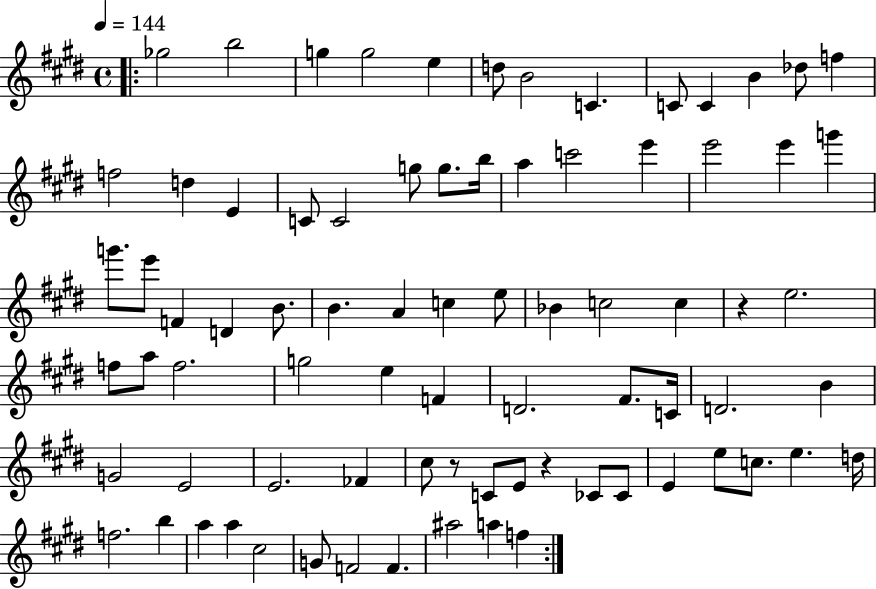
X:1
T:
M:C
L:1/8
Q:1/4=144
K:E
|: _g4 b4 | =g2 =g4 e2 | =d B4 =C3 | =C =C2 B2 _d =f2 |
=f4 =d2 E2 | =C =C4 =g =g3/2 b/2 | a2 =c'4 e'2 | e'4 e'2 =g'2 |
=g'3/2 e' =F2 =D2 B3/2 | B3 A2 =c2 e | _B2 =c4 =c2 | z2 e6 |
=f a =f6 | =g4 e2 =F2 | =D6 F3/2 =C/2 | =D6 B2 |
=G4 E4 | E6 _F2 | c z =C E z2 _C _C | E2 e =c3/2 e3 =d/2 |
=f6 b2 | a2 a2 c4 | =G =F4 =F3 | ^a4 =a2 =f2 :|